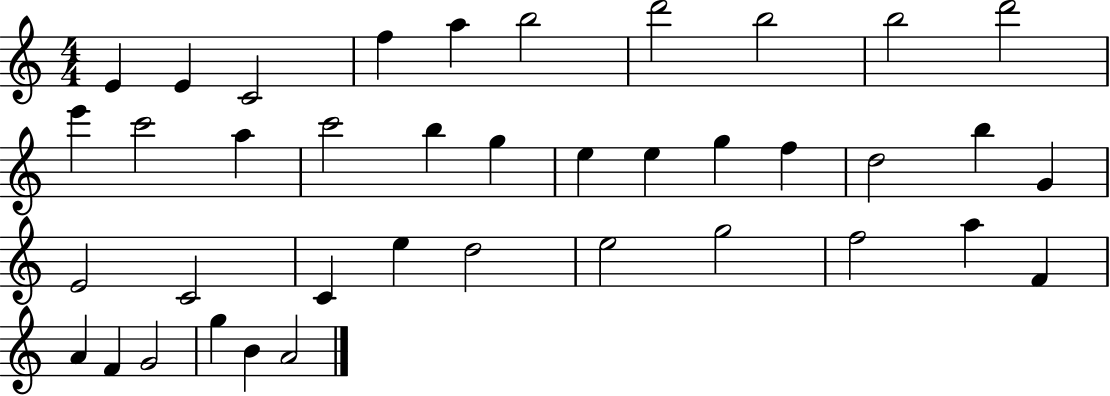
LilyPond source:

{
  \clef treble
  \numericTimeSignature
  \time 4/4
  \key c \major
  e'4 e'4 c'2 | f''4 a''4 b''2 | d'''2 b''2 | b''2 d'''2 | \break e'''4 c'''2 a''4 | c'''2 b''4 g''4 | e''4 e''4 g''4 f''4 | d''2 b''4 g'4 | \break e'2 c'2 | c'4 e''4 d''2 | e''2 g''2 | f''2 a''4 f'4 | \break a'4 f'4 g'2 | g''4 b'4 a'2 | \bar "|."
}